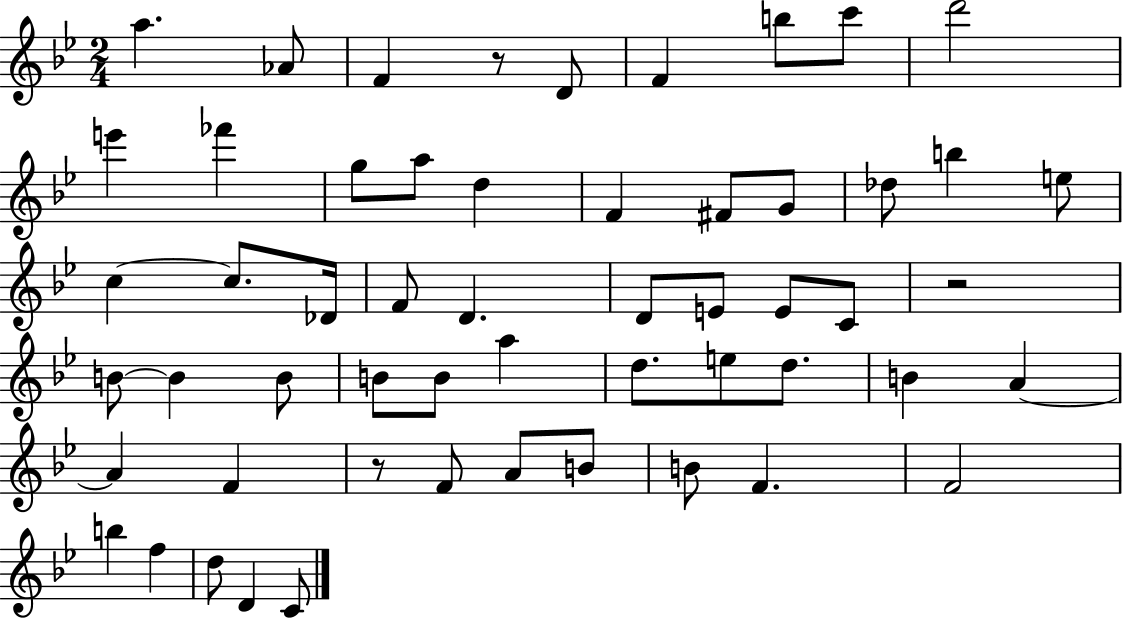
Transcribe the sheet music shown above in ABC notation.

X:1
T:
M:2/4
L:1/8
K:Bb
a3 _A | F2 z D | F2 =b c' | d'4 |
=e'2 _f'2 | g a d2 | F2 ^F G | _d =b2 =e |
c2- c3/2 _D/2 | F D3 | D =E =E C | z4 |
=B- =B2 =B | =B =B a2 | d3/2 =e d3/2 | =B2 A2- |
A2 F2 | z F A =B | =B F3 | F4 |
=b2 f2 | d D2 C |]